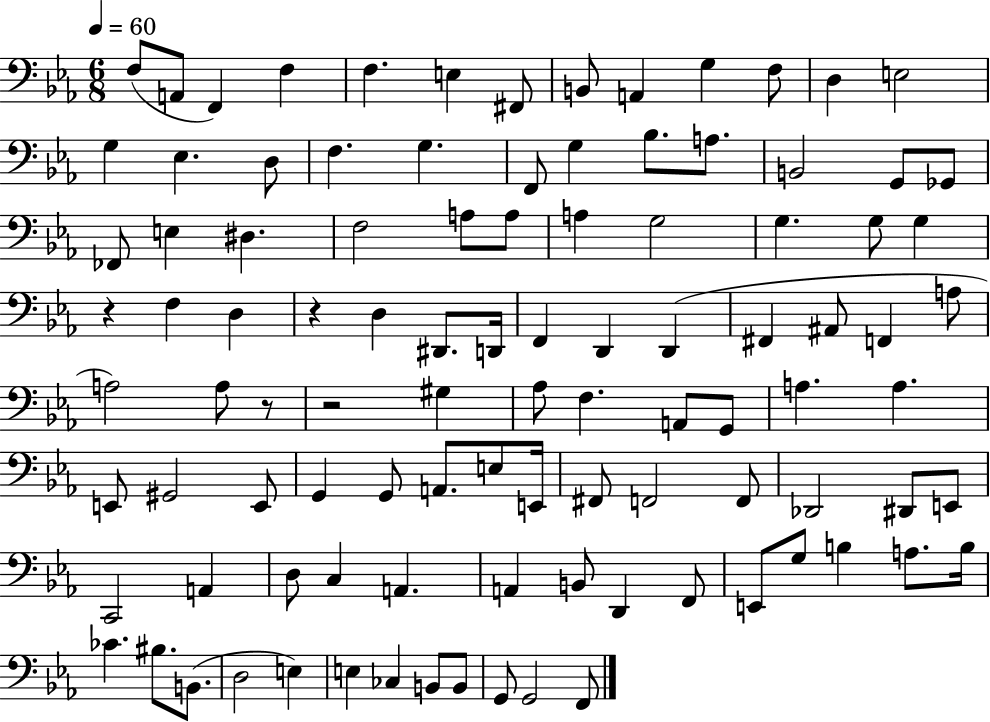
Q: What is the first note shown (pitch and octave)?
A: F3